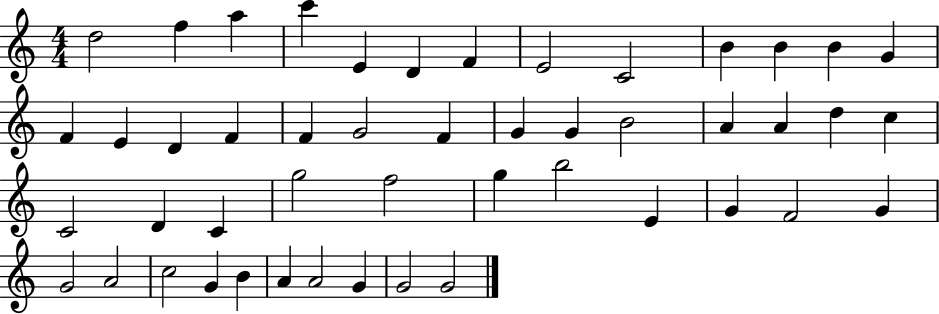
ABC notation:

X:1
T:
M:4/4
L:1/8
K:C
d4 f2 a2 | c'2 E2 D2 F2 | E4 C4 | B2 B2 B2 G2 |
F2 E2 D2 F2 | F2 G4 F2 | G2 G2 B4 | A2 A2 d2 c2 |
C4 D2 C2 | g4 f4 | g2 b4 E2 | G2 F4 G2 |
G4 A4 | c4 G2 B2 | A2 A4 G2 | G4 G4 |]